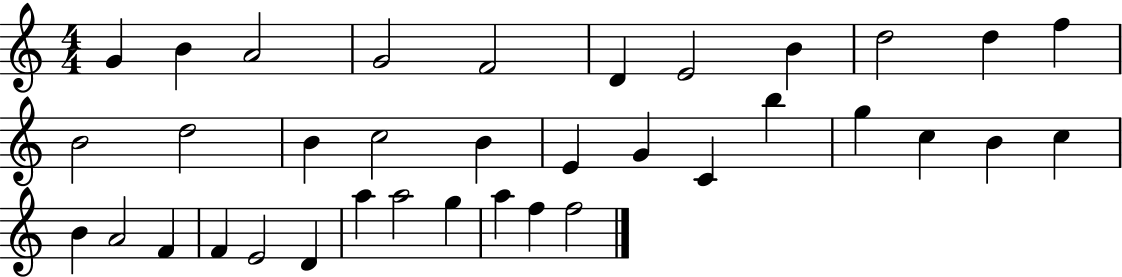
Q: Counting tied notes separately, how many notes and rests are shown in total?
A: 36